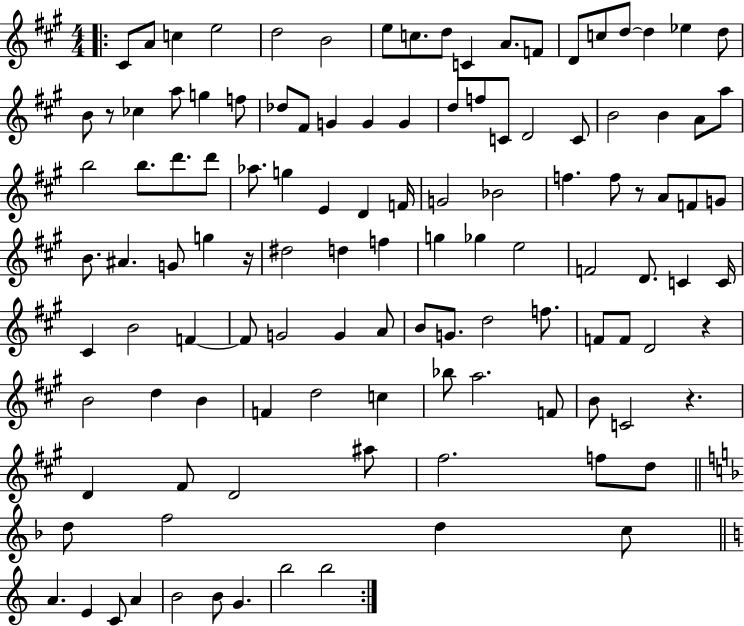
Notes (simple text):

C#4/e A4/e C5/q E5/h D5/h B4/h E5/e C5/e. D5/e C4/q A4/e. F4/e D4/e C5/e D5/e D5/q Eb5/q D5/e B4/e R/e Cb5/q A5/e G5/q F5/e Db5/e F#4/e G4/q G4/q G4/q D5/e F5/e C4/e D4/h C4/e B4/h B4/q A4/e A5/e B5/h B5/e. D6/e. D6/e Ab5/e. G5/q E4/q D4/q F4/s G4/h Bb4/h F5/q. F5/e R/e A4/e F4/e G4/e B4/e. A#4/q. G4/e G5/q R/s D#5/h D5/q F5/q G5/q Gb5/q E5/h F4/h D4/e. C4/q C4/s C#4/q B4/h F4/q F4/e G4/h G4/q A4/e B4/e G4/e. D5/h F5/e. F4/e F4/e D4/h R/q B4/h D5/q B4/q F4/q D5/h C5/q Bb5/e A5/h. F4/e B4/e C4/h R/q. D4/q F#4/e D4/h A#5/e F#5/h. F5/e D5/e D5/e F5/h D5/q C5/e A4/q. E4/q C4/e A4/q B4/h B4/e G4/q. B5/h B5/h